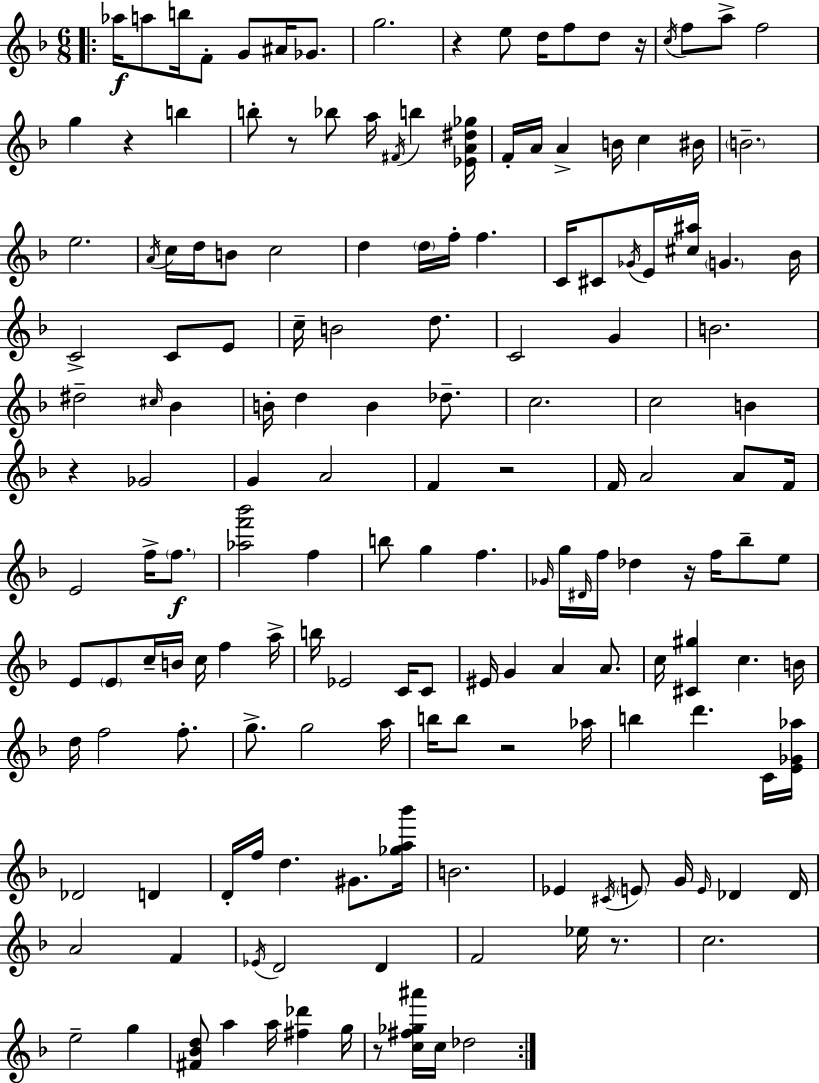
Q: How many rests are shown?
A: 10